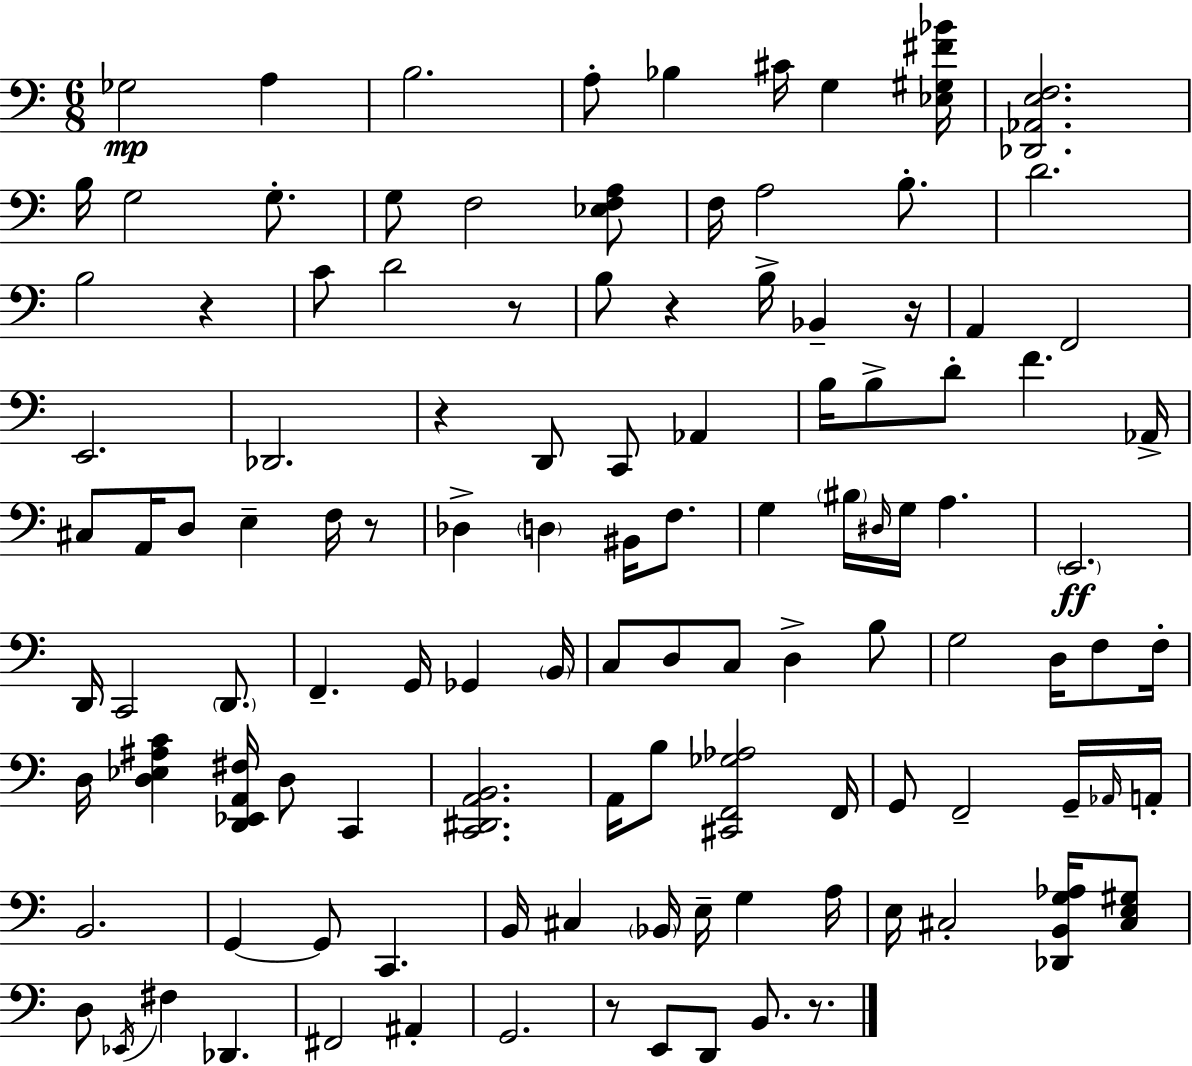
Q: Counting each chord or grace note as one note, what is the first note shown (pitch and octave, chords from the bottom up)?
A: Gb3